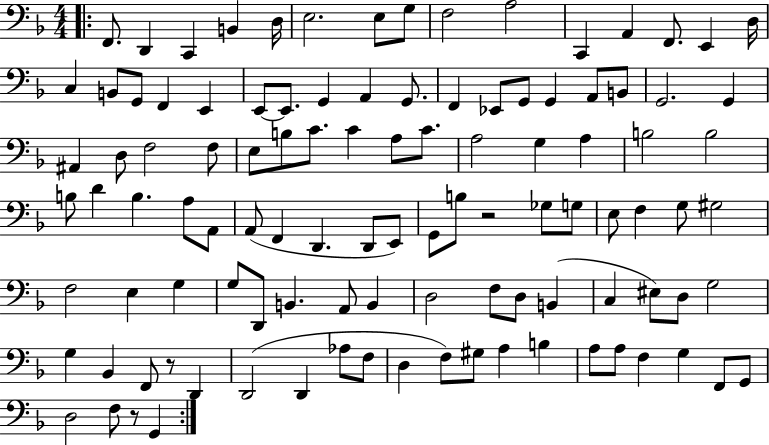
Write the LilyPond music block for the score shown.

{
  \clef bass
  \numericTimeSignature
  \time 4/4
  \key f \major
  \repeat volta 2 { \bar ".|:" f,8. d,4 c,4 b,4 d16 | e2. e8 g8 | f2 a2 | c,4 a,4 f,8. e,4 d16 | \break c4 b,8 g,8 f,4 e,4 | e,8~ e,8. g,4 a,4 g,8. | f,4 ees,8 g,8 g,4 a,8 b,8 | g,2. g,4 | \break ais,4 d8 f2 f8 | e8 b8 c'8. c'4 a8 c'8. | a2 g4 a4 | b2 b2 | \break b8 d'4 b4. a8 a,8 | a,8( f,4 d,4. d,8 e,8) | g,8 b8 r2 ges8 g8 | e8 f4 g8 gis2 | \break f2 e4 g4 | g8 d,8 b,4. a,8 b,4 | d2 f8 d8 b,4( | c4 eis8) d8 g2 | \break g4 bes,4 f,8 r8 d,4 | d,2( d,4 aes8 f8 | d4 f8) gis8 a4 b4 | a8 a8 f4 g4 f,8 g,8 | \break d2 f8 r8 g,4 | }
}